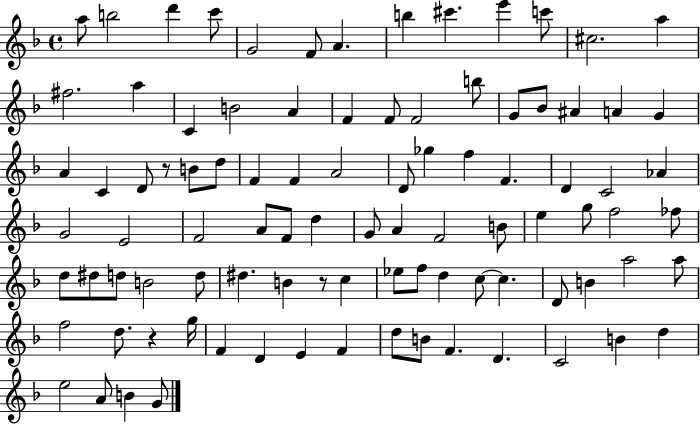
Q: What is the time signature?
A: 4/4